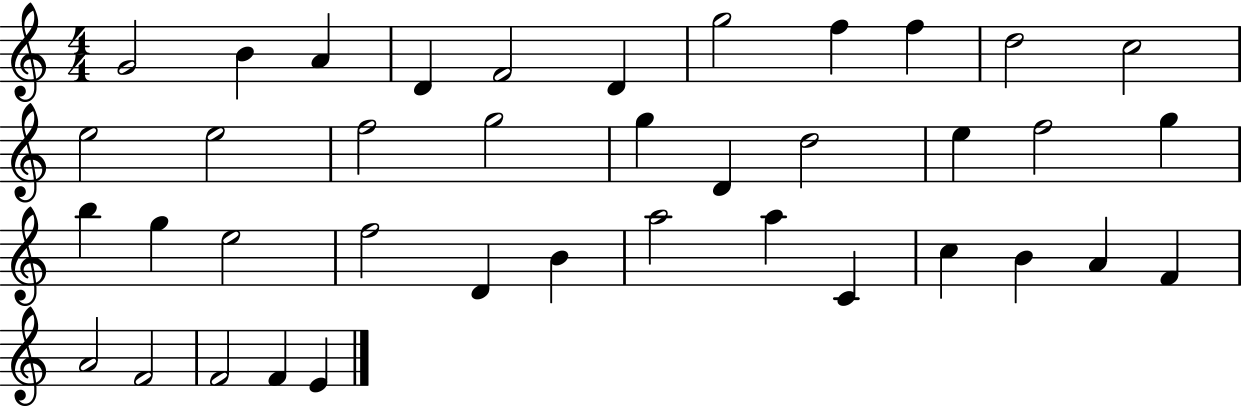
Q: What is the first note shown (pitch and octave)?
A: G4